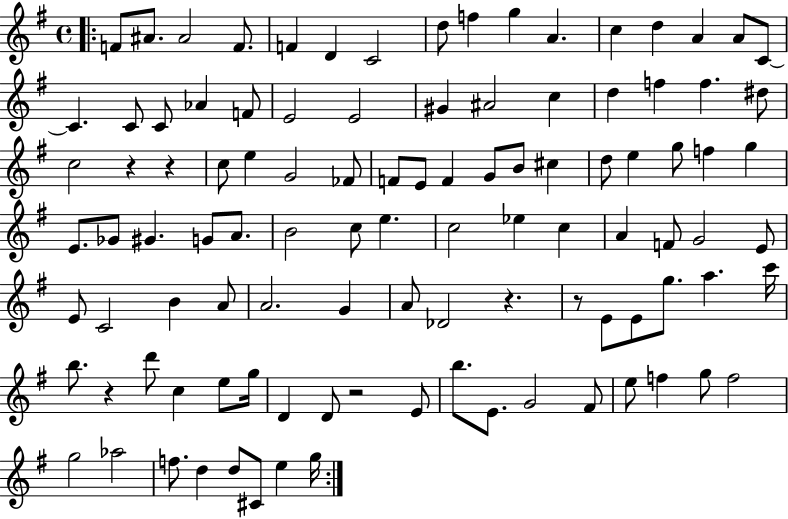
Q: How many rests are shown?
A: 6